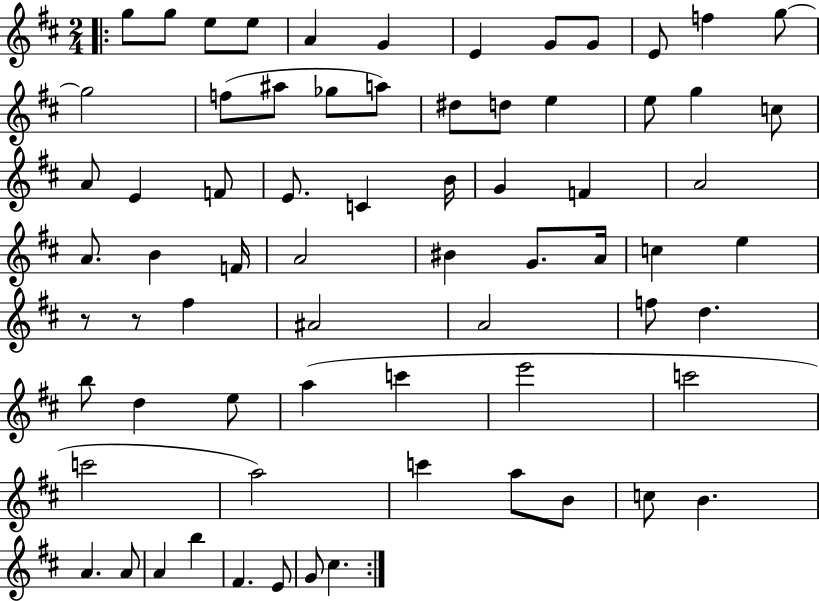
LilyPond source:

{
  \clef treble
  \numericTimeSignature
  \time 2/4
  \key d \major
  \repeat volta 2 { \bar ".|:" g''8 g''8 e''8 e''8 | a'4 g'4 | e'4 g'8 g'8 | e'8 f''4 g''8~ | \break g''2 | f''8( ais''8 ges''8 a''8) | dis''8 d''8 e''4 | e''8 g''4 c''8 | \break a'8 e'4 f'8 | e'8. c'4 b'16 | g'4 f'4 | a'2 | \break a'8. b'4 f'16 | a'2 | bis'4 g'8. a'16 | c''4 e''4 | \break r8 r8 fis''4 | ais'2 | a'2 | f''8 d''4. | \break b''8 d''4 e''8 | a''4( c'''4 | e'''2 | c'''2 | \break c'''2 | a''2) | c'''4 a''8 b'8 | c''8 b'4. | \break a'4. a'8 | a'4 b''4 | fis'4. e'8 | g'8 cis''4. | \break }
}